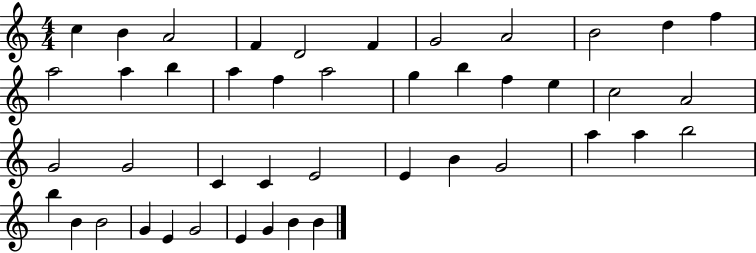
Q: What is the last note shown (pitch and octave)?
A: B4